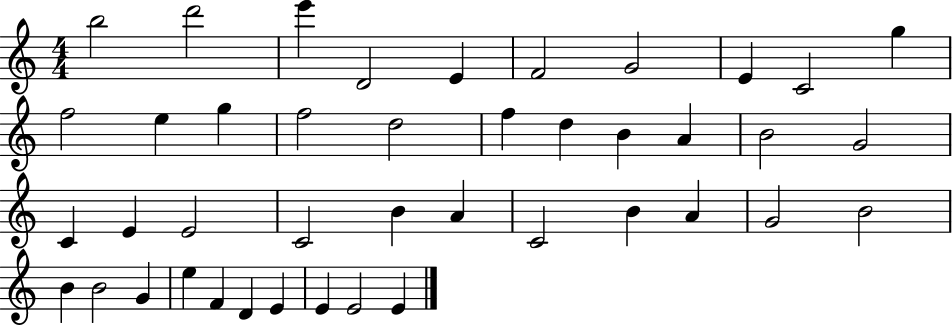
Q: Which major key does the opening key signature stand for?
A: C major